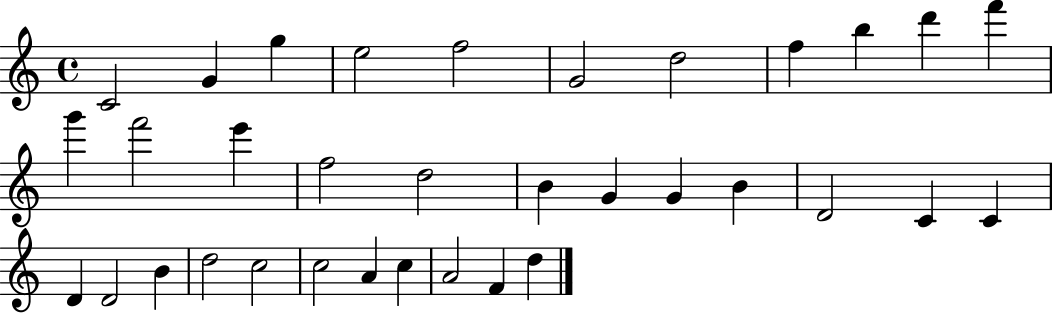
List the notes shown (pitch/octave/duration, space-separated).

C4/h G4/q G5/q E5/h F5/h G4/h D5/h F5/q B5/q D6/q F6/q G6/q F6/h E6/q F5/h D5/h B4/q G4/q G4/q B4/q D4/h C4/q C4/q D4/q D4/h B4/q D5/h C5/h C5/h A4/q C5/q A4/h F4/q D5/q